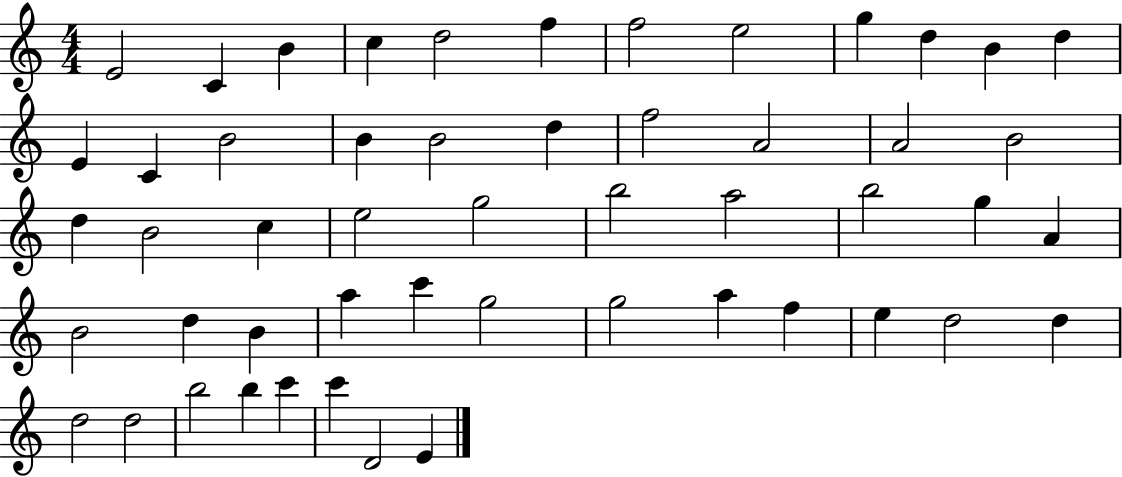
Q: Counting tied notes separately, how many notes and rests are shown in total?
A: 52